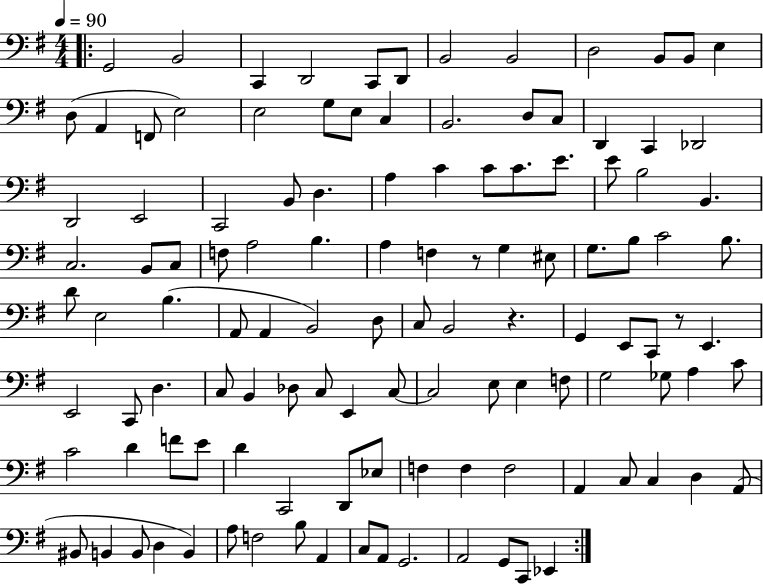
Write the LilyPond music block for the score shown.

{
  \clef bass
  \numericTimeSignature
  \time 4/4
  \key g \major
  \tempo 4 = 90
  \repeat volta 2 { \bar ".|:" g,2 b,2 | c,4 d,2 c,8 d,8 | b,2 b,2 | d2 b,8 b,8 e4 | \break d8( a,4 f,8 e2) | e2 g8 e8 c4 | b,2. d8 c8 | d,4 c,4 des,2 | \break d,2 e,2 | c,2 b,8 d4. | a4 c'4 c'8 c'8. e'8. | e'8 b2 b,4. | \break c2. b,8 c8 | f8 a2 b4. | a4 f4 r8 g4 eis8 | g8. b8 c'2 b8. | \break d'8 e2 b4.( | a,8 a,4 b,2) d8 | c8 b,2 r4. | g,4 e,8 c,8 r8 e,4. | \break e,2 c,8 d4. | c8 b,4 des8 c8 e,4 c8~ | c2 e8 e4 f8 | g2 ges8 a4 c'8 | \break c'2 d'4 f'8 e'8 | d'4 c,2 d,8 ees8 | f4 f4 f2 | a,4 c8 c4 d4 a,8( | \break bis,8 b,4 b,8 d4 b,4) | a8 f2 b8 a,4 | c8 a,8 g,2. | a,2 g,8 c,8 ees,4 | \break }
}